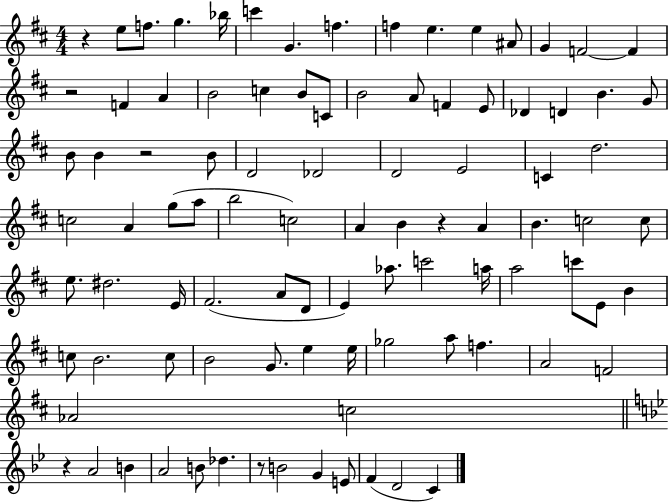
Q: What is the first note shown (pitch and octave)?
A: E5